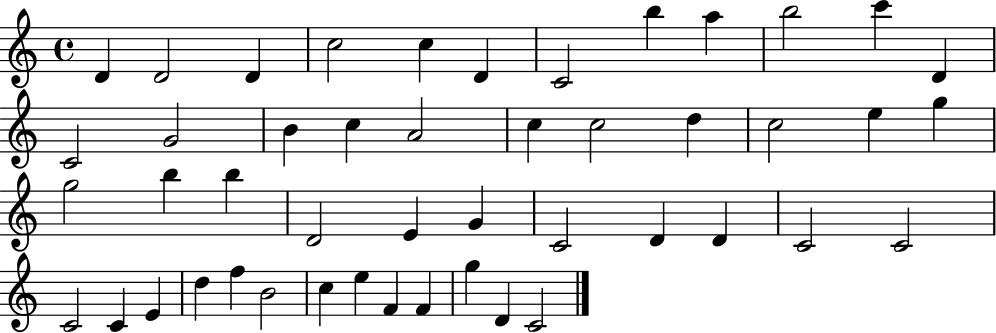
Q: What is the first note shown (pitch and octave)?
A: D4